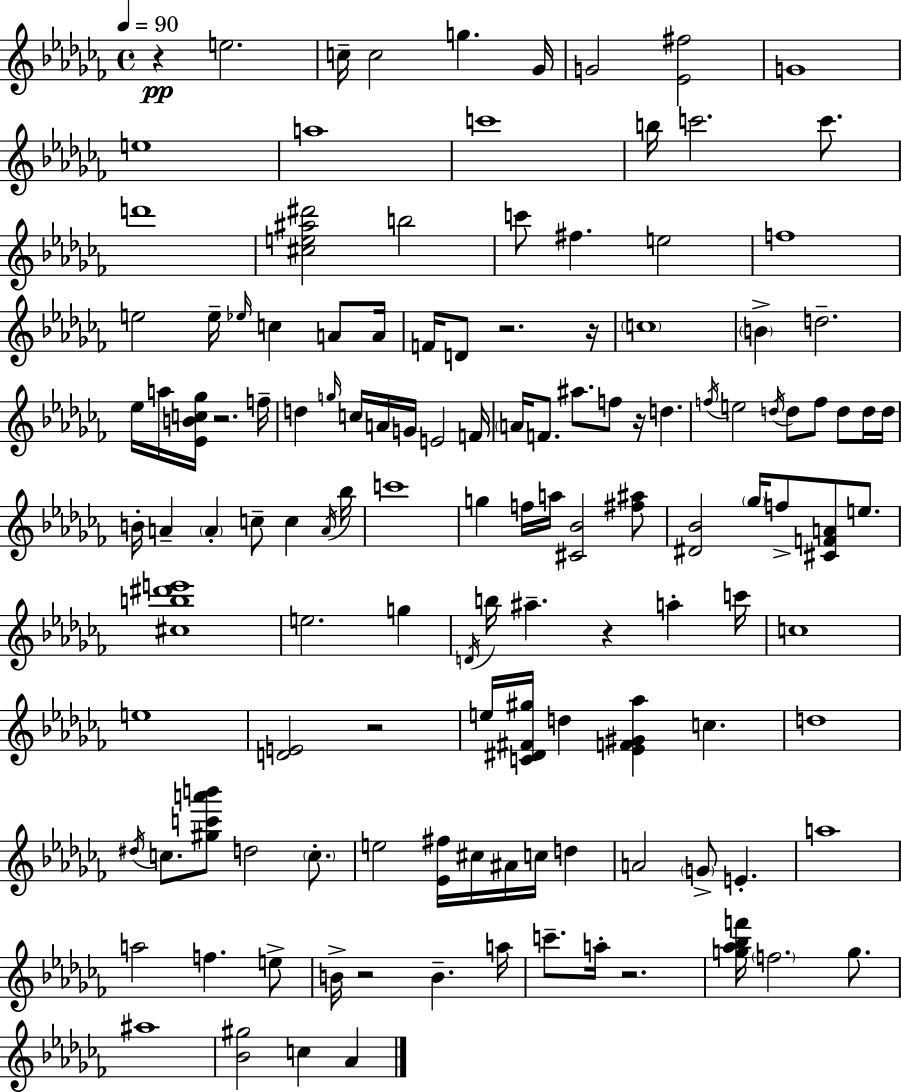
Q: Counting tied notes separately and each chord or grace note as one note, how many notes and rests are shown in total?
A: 130